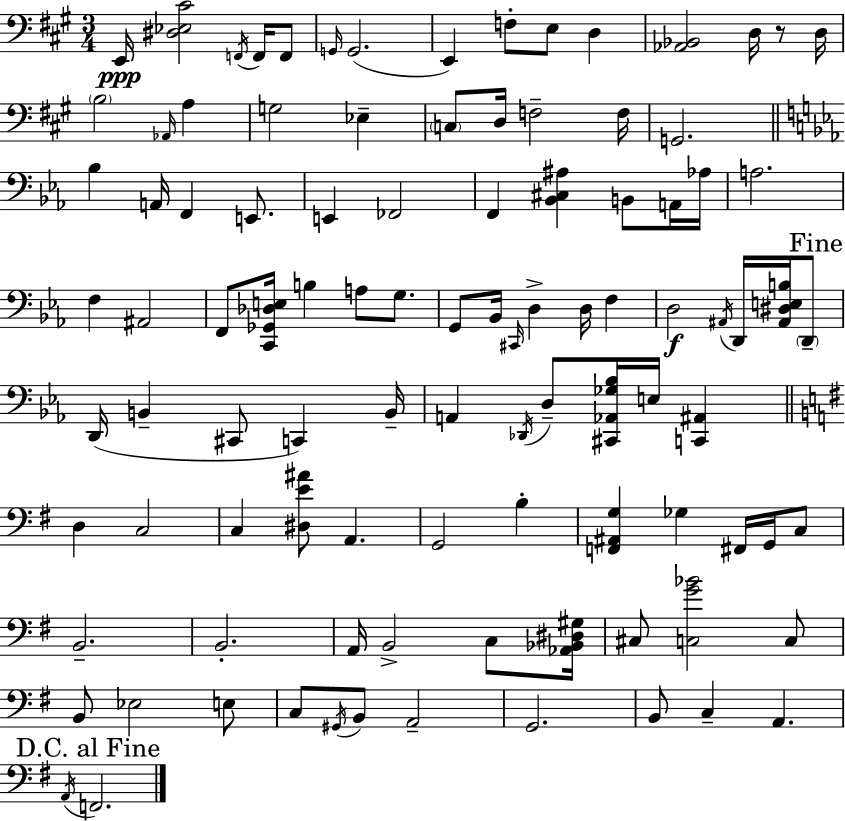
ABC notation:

X:1
T:
M:3/4
L:1/8
K:A clef=bass
!ppp!E,,/2 [^D,_E,C]4 {/=F,,/2} =F,,/2 =F,, | {=G,,/2} (=G,,6 | E,,2) .=F, E, D,2 | [_A,,_B,,]4 D,/2 z D,/2 |
B,4 {_A,,/2} =A,2 | =G,4 !tenuto!_E,2 | =C, D,/2 !tenuto!=F,4 =F,/2 | =G,,6 ||
K:Cm clef=bass
B,2 =A,,/2 F,,2 =E,,3/2 | =E,,2 _F,,4 | F,,2 [B,,^C,^A,]2 =B,, =A,,/2 _A,/2 | =A,6 |
F,2 ^A,,4 | F,, [C,,_G,,_D,=E,]/2 =B,2 =A, =G,3/2 | G,, B,,/2 {^C,,/2} !accent!D,2 D,/2 F,2 | !f!D,4 {/^A,,/2} D,,/2 [^A,,^D,=E,=B,]/2 !tenuto!=D,, "^Fine"|
(D,,/2 !tenuto!=B,,2 ^C,, =C,,2) !tenuto!=B,,/2 | =A,,2 {/_D,,/2} !tenuto!=D, [^C,,_A,,_G,B,]/2 =E,/2 [=C,,^A,,]2 ||
K:Em clef=bass
D,2 C,4 | C,2 [^D,E^A] =A,,3 | G,,4 .B,2 | [=F,,^A,,G,]2 _G,2 ^F,,/2 =G,,/2 C, |
!tenuto!B,,6 | .B,,6 | A,,/2 !accent!B,,4 C, [_A,,_B,,^D,^G,]/2 | ^C, [=C,G_B]4 =C, |
B,, _E,4 =E, | C, {/^G,,/2} B,, !tenuto!A,,4 | G,,6 | B,, !tenuto!C,2 A,,3 |
{/A,,/2} =F,,6 "^D.C. al Fine"|]